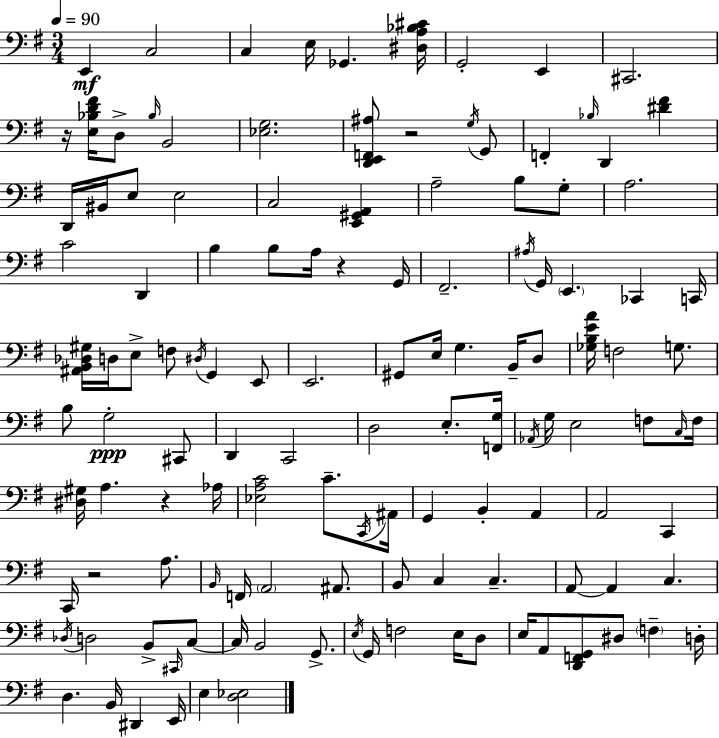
X:1
T:
M:3/4
L:1/8
Q:1/4=90
K:G clef=bass
!mf!E,,2 C,4 | C,2 E,/2 _G,,3 [^D,A,_B,^C]/2 | .G,,4 E,,2 | ^C,,6 |
z/2 [E,_B,DF]/2 !accent!D, {_B,/2} =B,,4 | [_E,G,]6 | [D,,E,,=F,,^A,] z4 {/G,/2} G,, | .=F,,2 {_B,/2} D,,2 [^D^F]2 |
D,,/2 ^B,,/2 E, E,4 | C,4 [E,,^G,,A,,]2 | !tenuto!A,4 B, .G, | A,6 |
C4 D,,2 | B,2 B, A,/2 z2 G,,/2 | !tenuto!F,,6 | {/^A,/2} G,,/2 E,,3 _C,,2 =C,,/2 |
[^A,,B,,_D,^G,]/2 =D,/2 !accent!E, =F, {/^D,/2} =G,,2 E,, | E,,6 | ^G,, E,/2 =G,3 !tenuto!B,,/2 D, | [_G,B,EA]/2 =F,4 =G,3/2 |
B, !ppp!.G,4 ^C,, | D,,2 C,,4 | D,4 .E,3/2 [=F,,G,]/2 | {/_A,,/2} G,/2 E,4 =F, {C,/2} =F,/2 |
[^D,^G,]/2 A,3 z2 _A,/2 | [_E,A,C]4 !tenuto!C3/2 {/C,,/2} ^A,,/2 | G,,2 .B,,2 A,,2 | A,,4 C,,2 |
C,,/2 z4 A,3/2 | {B,,/2} =F,,/2 A,,4 ^A,,3/2 | B,, C,2 !tenuto!C,3 | A,,- A,,2 C,3 |
{/_D,/2} =D,4 !accent!B,, {^C,,/2} =C,- | C,/2 B,,4 !accent!G,,3/2 | {/E,/2} G,,/2 =F,4 E,/2 D, | E,/2 A,, [D,,=F,,G,,] ^D, !tenuto!=F,2 .=D,/2 |
D,3 B,,/2 ^D,,2 E,,/2 | E,2 [D,_E,]4 |]